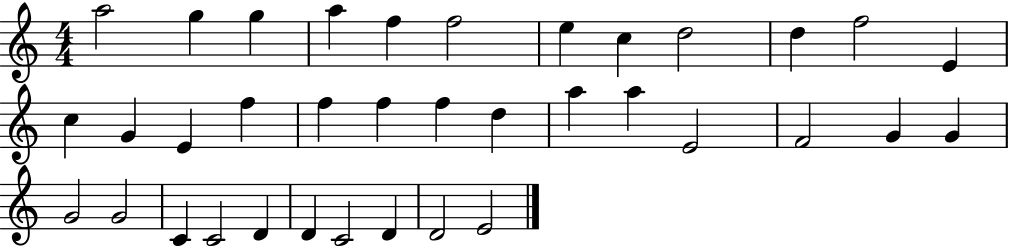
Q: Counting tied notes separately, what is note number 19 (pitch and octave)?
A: F5